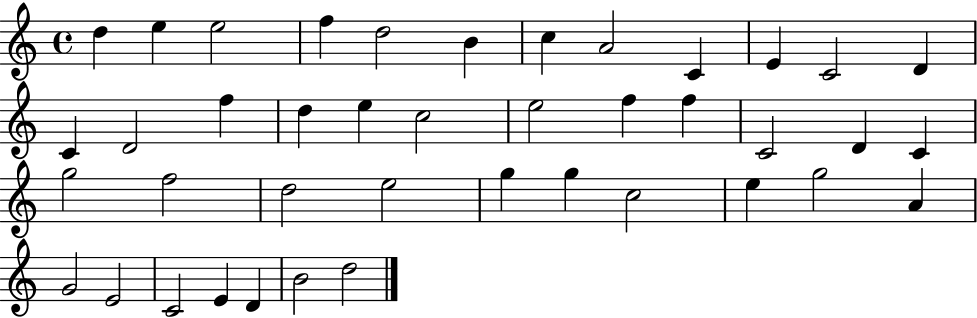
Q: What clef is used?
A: treble